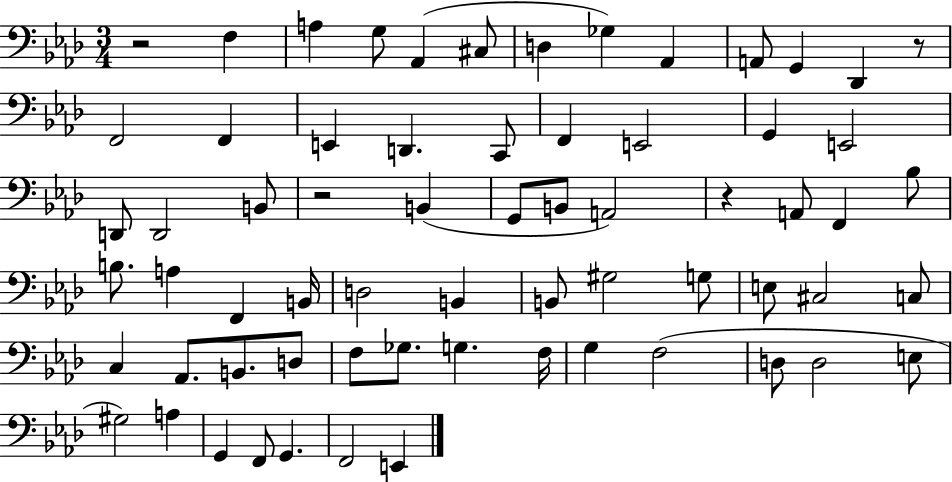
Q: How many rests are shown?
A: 4